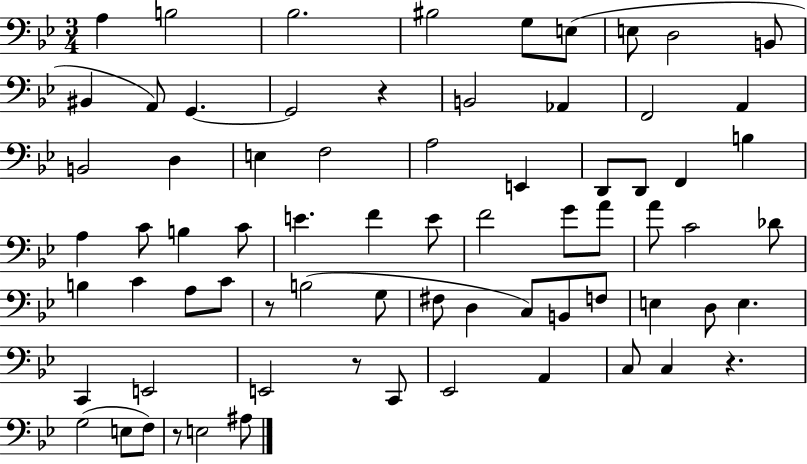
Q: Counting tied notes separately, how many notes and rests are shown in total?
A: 72